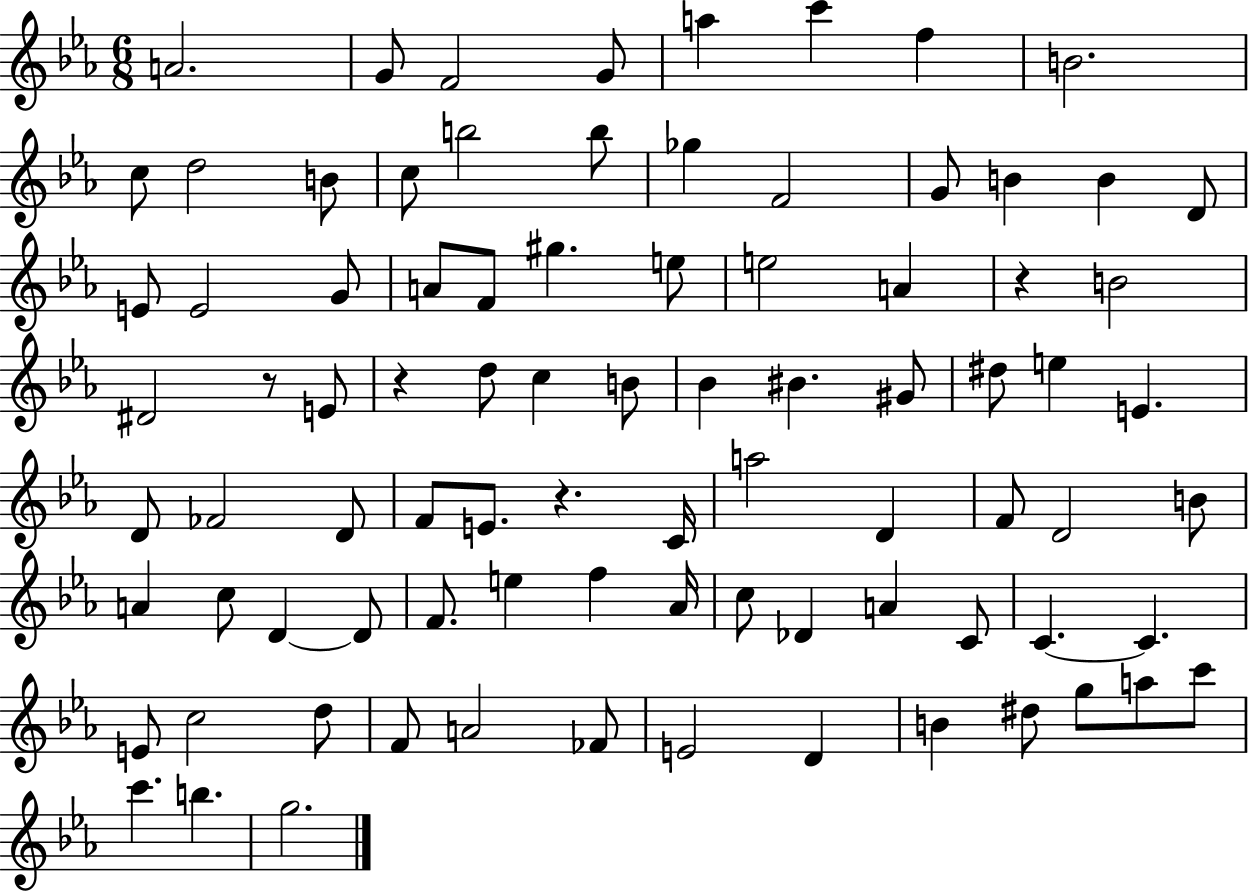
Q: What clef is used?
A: treble